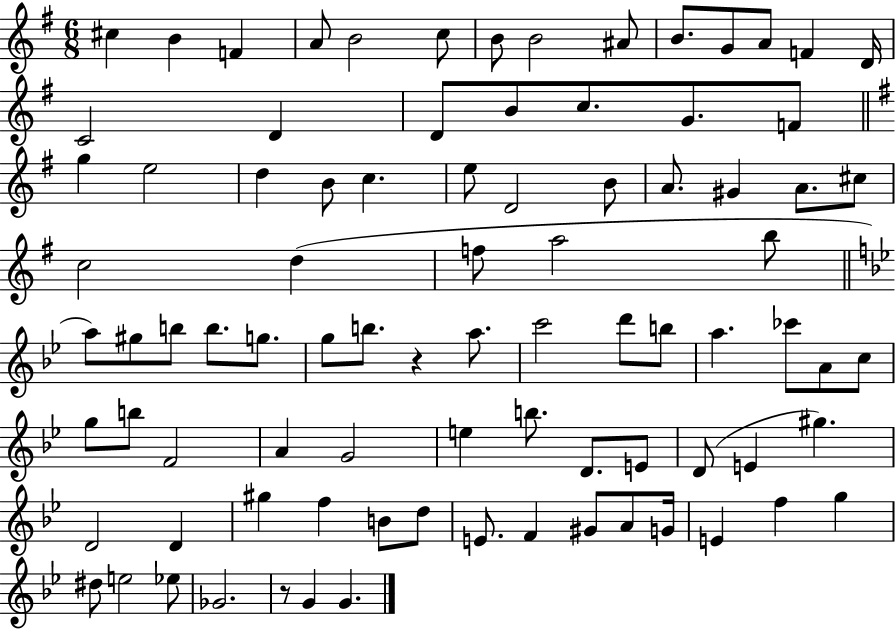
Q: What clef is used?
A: treble